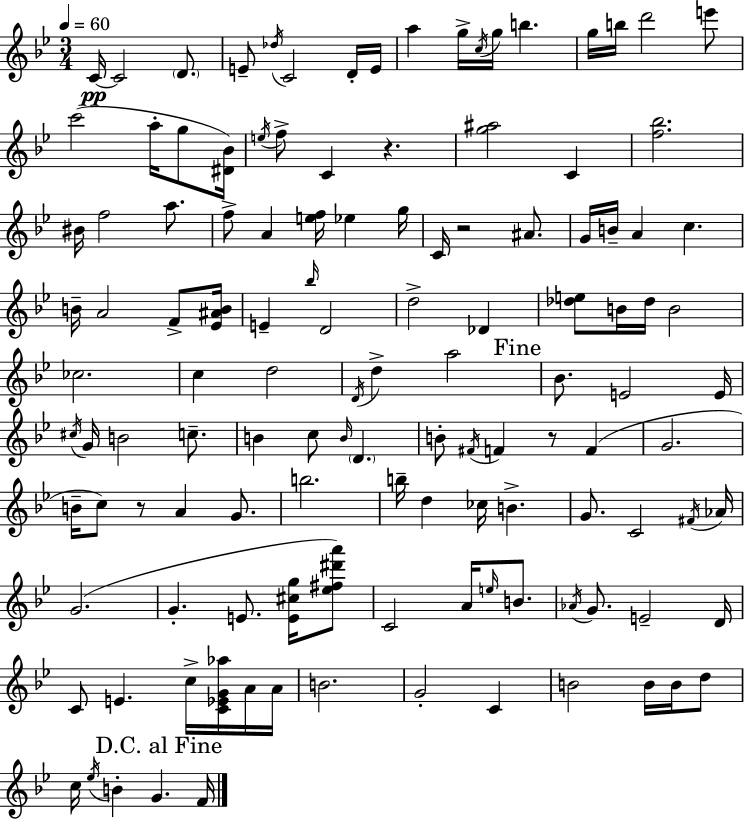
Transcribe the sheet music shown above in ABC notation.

X:1
T:
M:3/4
L:1/8
Q:1/4=60
K:Gm
!pp!C/2- C4 D3/2 | !tenuto!=E {/_d/2} C4 .=D/2 =E/2 | a2 !accent!g/2 {/c/2} g/2 =b3 | g/2 =b/2 d'4 =e' |
(c'4 .a/2 g [^DB]/2) | {/=e/2} !accent!f C2 z3 | [g^a]4 C2 | [fb]6 |
^B/2 f4 a3/2 | !accent!f A2 [=ef]/2 _e2 g/2 | C/2 z4 ^A3/2 | G/2 !tenuto!=B/2 A2 c3 |
!tenuto!=B/2 A4 !accent!F [E^A=B]/2 | !tenuto!=E2 {b/2} D4 | !accent!d4 _D2 | [_d=e] =B/2 _d/2 =B4 |
_c6 | c2 d4 | {/D/2} !accent!d2 a4 "^Fine"| B3/2 =E4 =E/2 |
{/^c/2} G/2 =B4 !tenuto!=c3/2 | =B2 c {=B/2} D3 | .=B {/^F/2} =F2 z (=F2 | G6 |
!tenuto!=B/2 c) z A2 G3/2 | =b6 | !tenuto!=b/2 d2 _c/2 !accent!=B3 | G3/2 C4 {/^F/2} _A/2 |
(G6 | .G3 =E3/2 [=E^cg]/2 [_e^f^d'a']) | C4 A/2 {=e/2} =B3/2 | {/_A/2} G3/2 !tenuto!=E4 D/2 |
C =E3 !accent!c/2 [C_EG_a]/2 =A/2 =A/2 | =B6 | .G4 C2 | =B4 =B/2 =B/2 d |
c/2 {/e/2} .=B2 G3 F/2 "^D.C. al Fine"|]